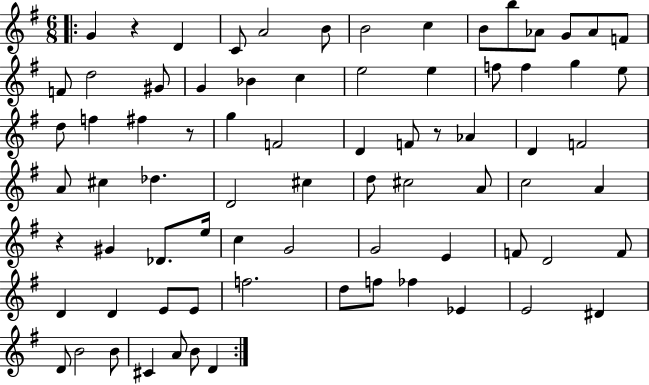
G4/q R/q D4/q C4/e A4/h B4/e B4/h C5/q B4/e B5/e Ab4/e G4/e Ab4/e F4/e F4/e D5/h G#4/e G4/q Bb4/q C5/q E5/h E5/q F5/e F5/q G5/q E5/e D5/e F5/q F#5/q R/e G5/q F4/h D4/q F4/e R/e Ab4/q D4/q F4/h A4/e C#5/q Db5/q. D4/h C#5/q D5/e C#5/h A4/e C5/h A4/q R/q G#4/q Db4/e. E5/s C5/q G4/h G4/h E4/q F4/e D4/h F4/e D4/q D4/q E4/e E4/e F5/h. D5/e F5/e Fb5/q Eb4/q E4/h D#4/q D4/e B4/h B4/e C#4/q A4/e B4/e D4/q